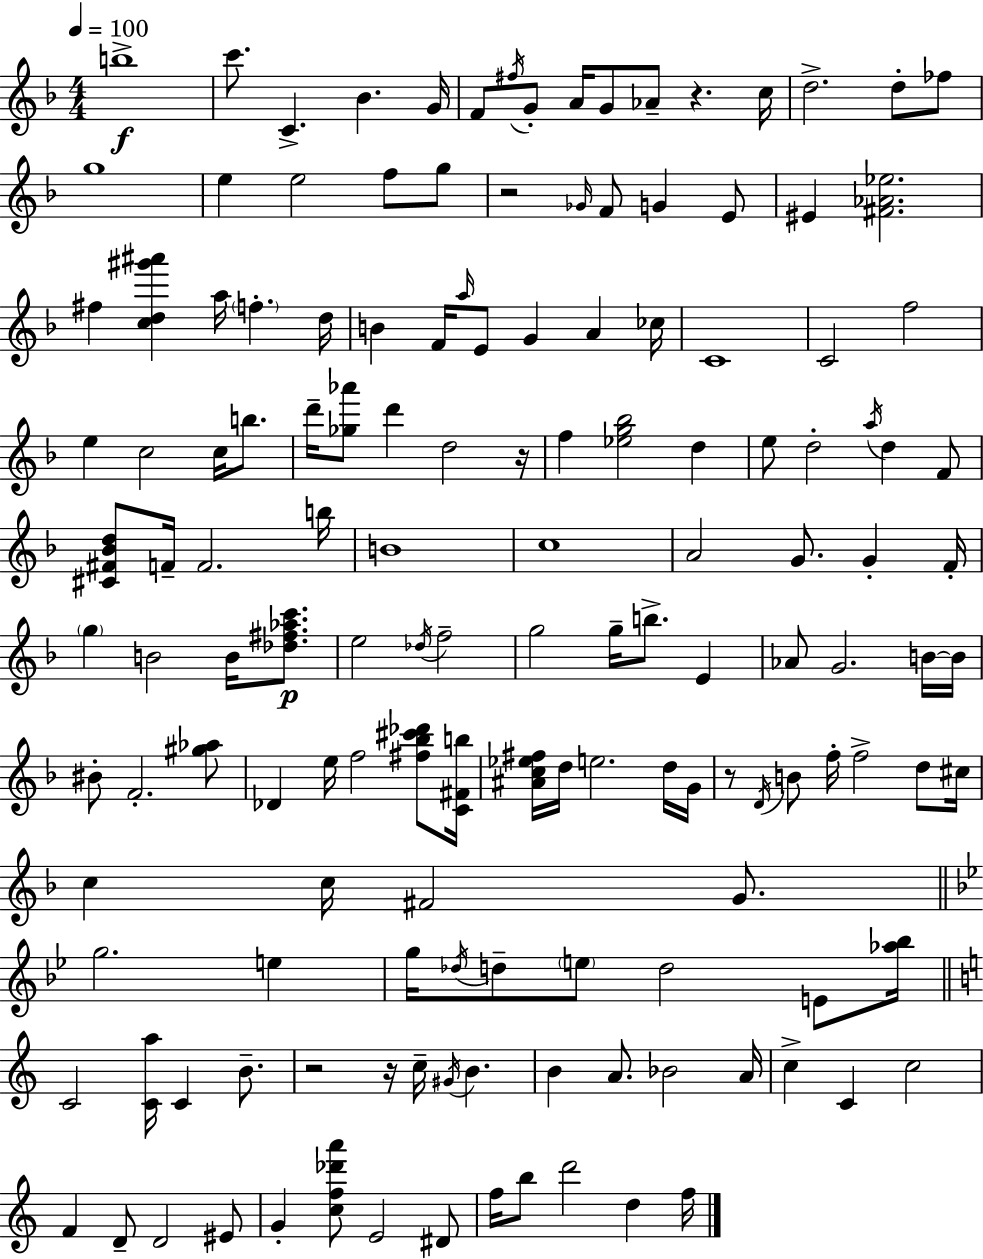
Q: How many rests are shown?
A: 6